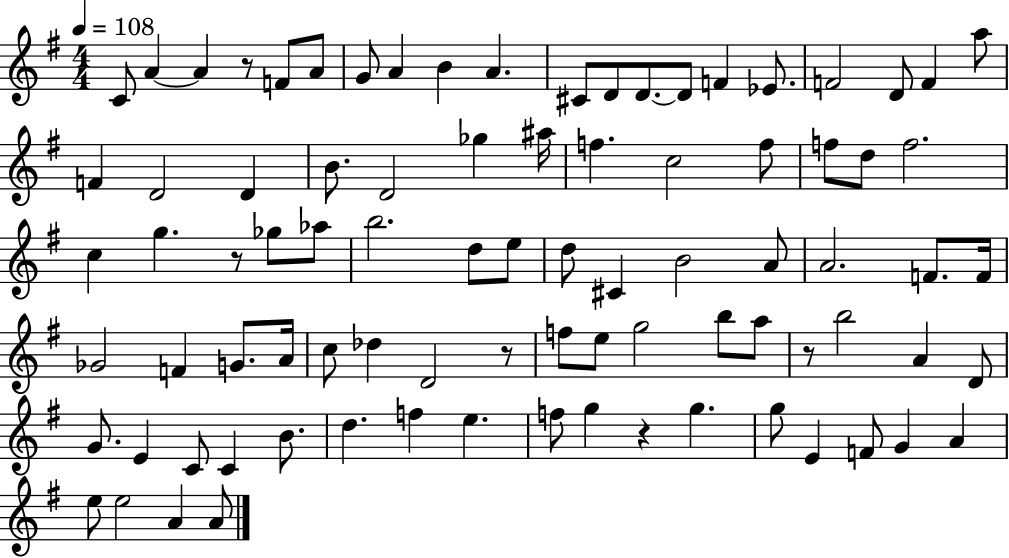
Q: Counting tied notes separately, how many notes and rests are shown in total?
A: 86